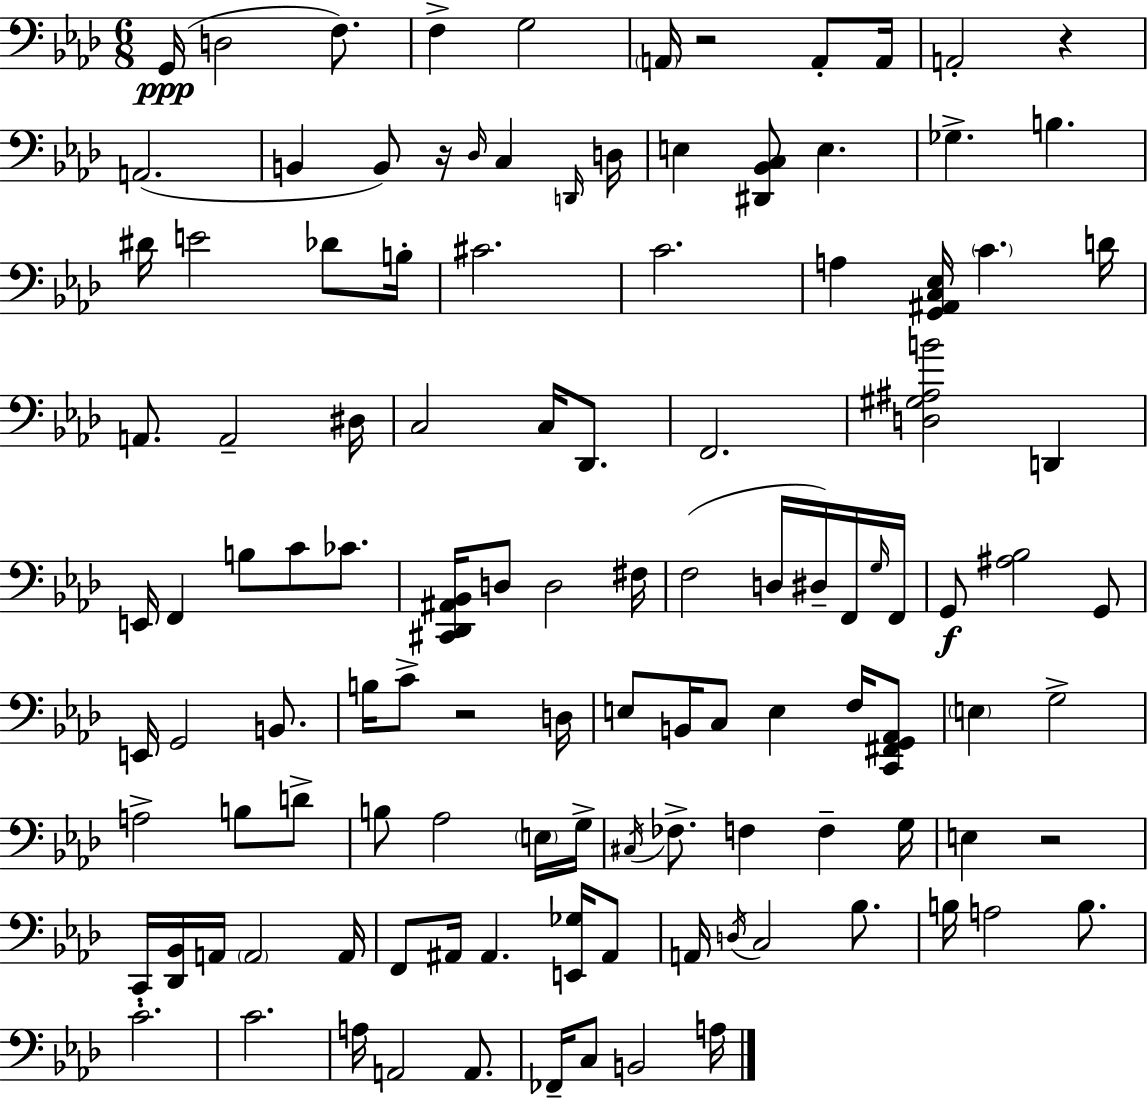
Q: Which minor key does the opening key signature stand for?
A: F minor